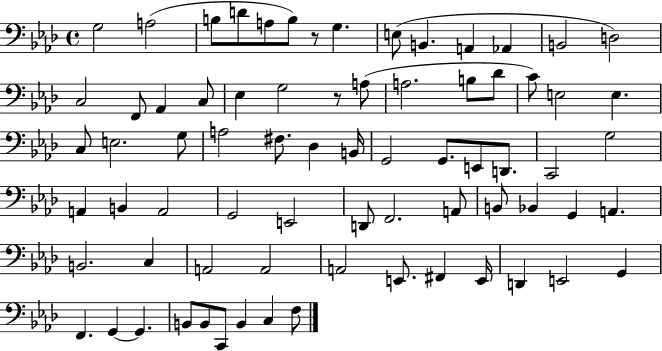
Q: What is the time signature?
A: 4/4